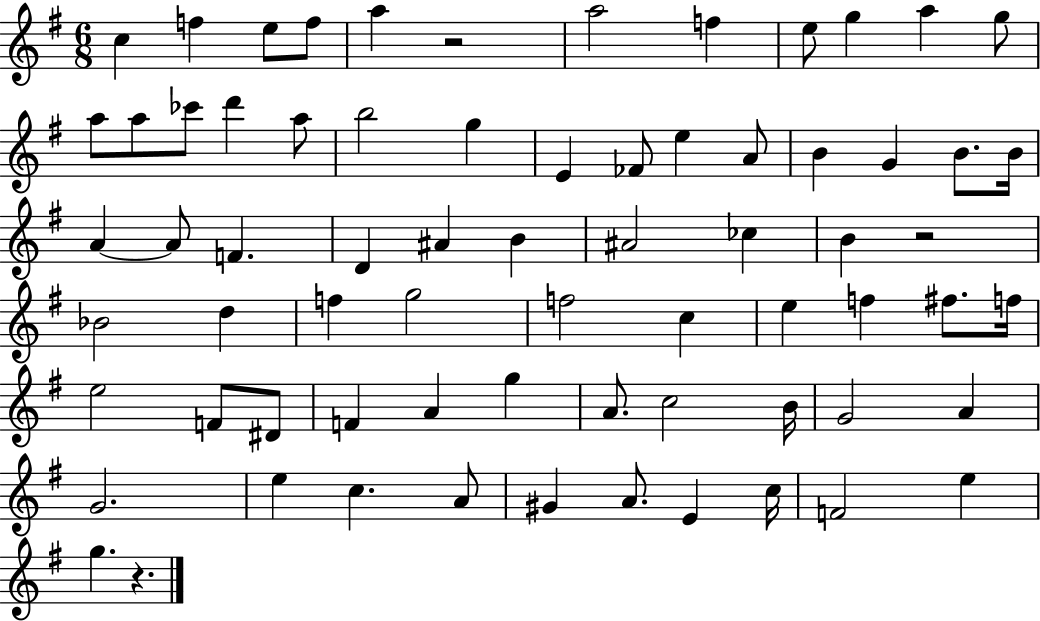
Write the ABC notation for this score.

X:1
T:
M:6/8
L:1/8
K:G
c2 =f2 e =f | a2 z4 | a4 =f2 | e g2 a2 g |
a a _c' d'2 a | b4 g2 | E2 _F e2 A | B2 G2 B3/2 B/2 |
A2- A =F3 | D2 ^A2 B2 | ^A4 _c2 | B2 z4 |
_B4 d2 | =f2 g4 | =f4 c2 | e2 =f2 ^f3/2 =f/2 |
e4 =F ^D | =F2 A2 g2 | A3/2 c4 B/2 | G4 A2 |
G6 | e2 c3 A | ^G2 A3/2 E2 c/2 | =F4 e2 |
g3 z3 |]